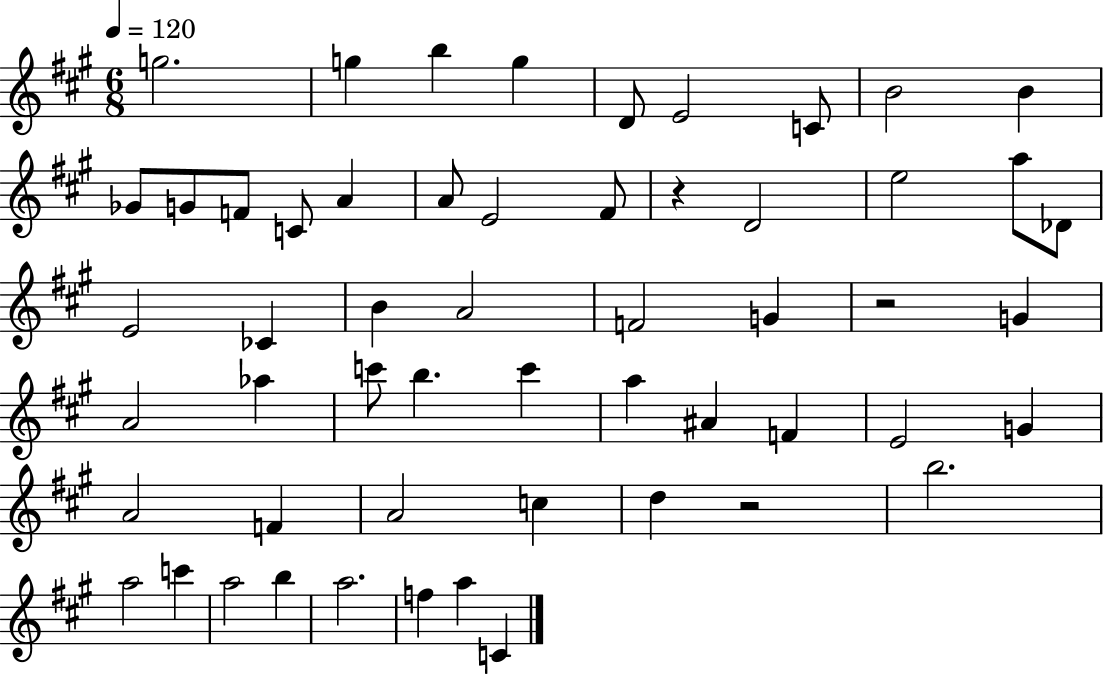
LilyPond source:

{
  \clef treble
  \numericTimeSignature
  \time 6/8
  \key a \major
  \tempo 4 = 120
  g''2. | g''4 b''4 g''4 | d'8 e'2 c'8 | b'2 b'4 | \break ges'8 g'8 f'8 c'8 a'4 | a'8 e'2 fis'8 | r4 d'2 | e''2 a''8 des'8 | \break e'2 ces'4 | b'4 a'2 | f'2 g'4 | r2 g'4 | \break a'2 aes''4 | c'''8 b''4. c'''4 | a''4 ais'4 f'4 | e'2 g'4 | \break a'2 f'4 | a'2 c''4 | d''4 r2 | b''2. | \break a''2 c'''4 | a''2 b''4 | a''2. | f''4 a''4 c'4 | \break \bar "|."
}